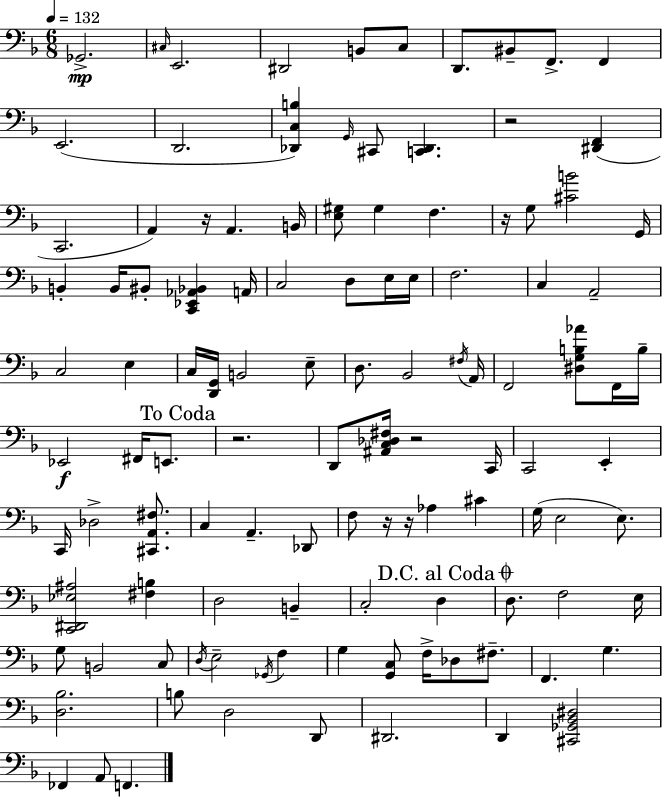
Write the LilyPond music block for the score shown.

{
  \clef bass
  \numericTimeSignature
  \time 6/8
  \key d \minor
  \tempo 4 = 132
  ges,2.->\mp | \grace { cis16 } e,2. | dis,2 b,8 c8 | d,8. bis,8-- f,8.-> f,4 | \break e,2.( | d,2. | <des, c b>4) \grace { g,16 } cis,8 <c, des,>4. | r2 <dis, f,>4( | \break c,2. | a,4) r16 a,4. b,16 | <e gis>8 gis4 f4. | r16 g8 <cis' b'>2 g,16 | \break b,4-. b,16 bis,8-. <c, ees, aes, bes,>4 a,16 | c2 d8 e16 e16 | f2. | c4 a,2-- | \break c2 e4 | c16 <d, g,>16 b,2 e8-- | d8. bes,2 \acciaccatura { fis16 } a,16 | f,2 <dis g b aes'>8 f,16 b16-- | \break ees,2\f fis,16 e,8. | \once \override Score.RehearsalMark.break-visibility = #begin-of-line-invisible \once \override Score.RehearsalMark.self-alignment-X = #RIGHT \mark "To Coda" r2. | d,8 <ais, c des fis>16 r2 c,16 | c,2 e,4-. | \break c,16 des2-> <cis, a, fis>8. | c4 a,4.-- des,8 | f8 r16 r16 aes4 cis'4 | g16( e2 e8.) | \break <c, dis, ees ais>2 <fis b>4 | d2 b,4-- | c2-. d4 | \once \override Score.RehearsalMark.break-visibility = #begin-of-line-invisible \once \override Score.RehearsalMark.self-alignment-X = #RIGHT \mark "D.C. al Coda" <>^\markup { \musicglyph "scripts.coda" } d8. f2 e16 | \break g8 b,2 c8 | \acciaccatura { d16 } e2-- \acciaccatura { ges,16 } f4 | g4 <g, c>8 f16-> des8 fis8.-- | f,4. g4. | \break <d bes>2. | b8 d2 d,8 | dis,2. | d,4 <cis, ges, bes, dis>2 | \break fes,4 a,8 f,4. | \bar "|."
}